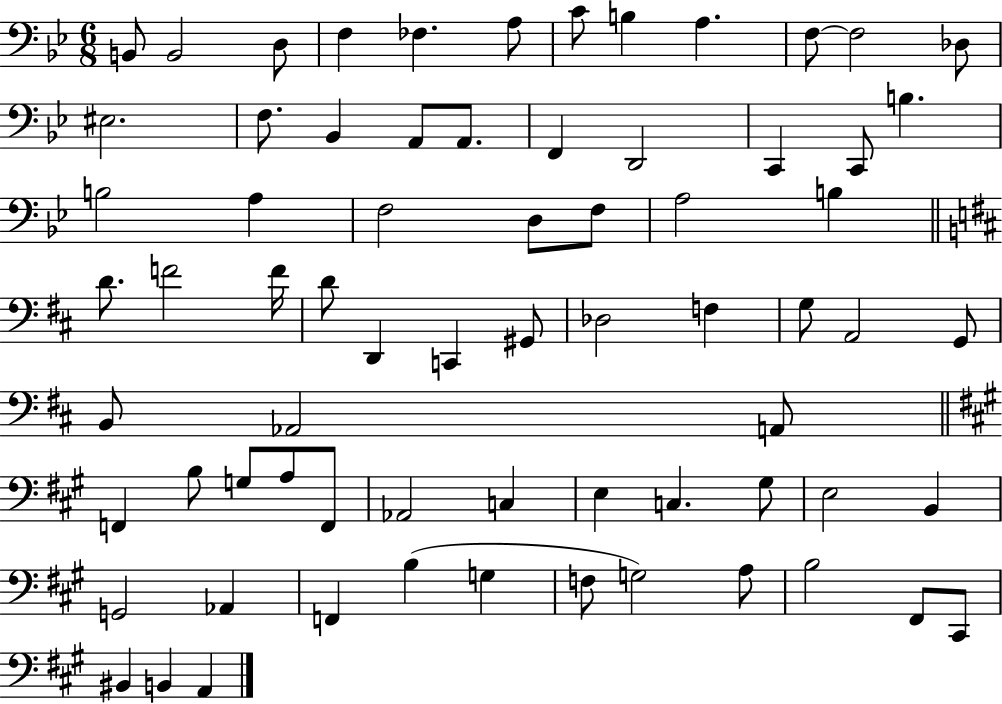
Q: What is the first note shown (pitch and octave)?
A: B2